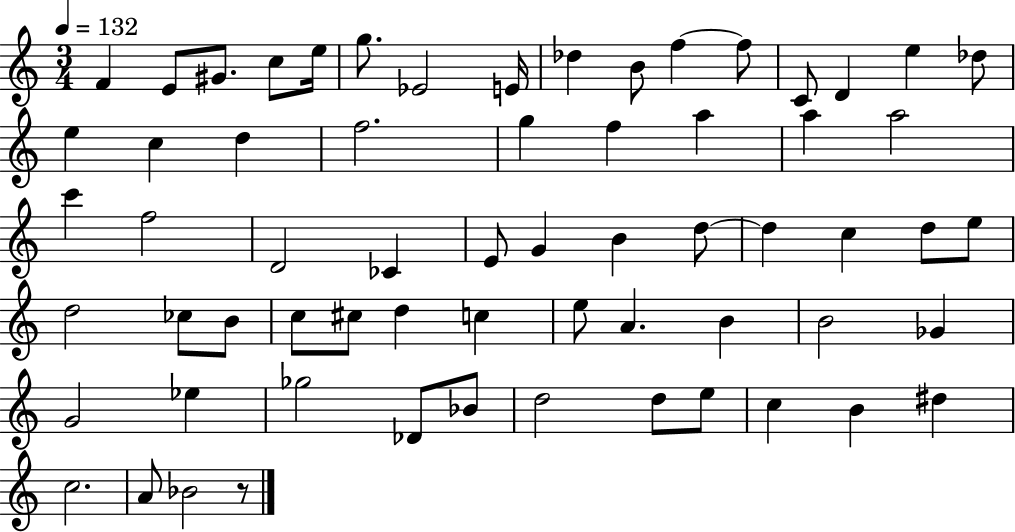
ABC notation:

X:1
T:
M:3/4
L:1/8
Q:1/4=132
K:C
F2 E ^G3/2 c e/2 | g3/2 _E4 =E/2 | _d2 B f2- f | C D2 e2 _d |
e2 c2 d2 | f6 | g2 f2 a2 | a2 a4 |
c'2 f4 | D4 _C2 | E G2 B2 d- | d2 c2 d e |
d4 _c B | c ^c d2 =c2 | e A3 B2 | B4 _G2 |
G4 _e2 | _g4 _D _B | d4 d e | c2 B2 ^d2 |
c6 | A _B4 z |]